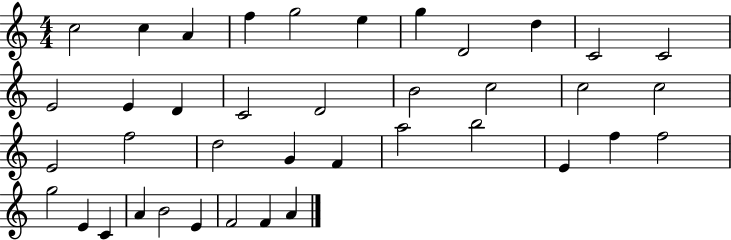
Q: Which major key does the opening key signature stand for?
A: C major